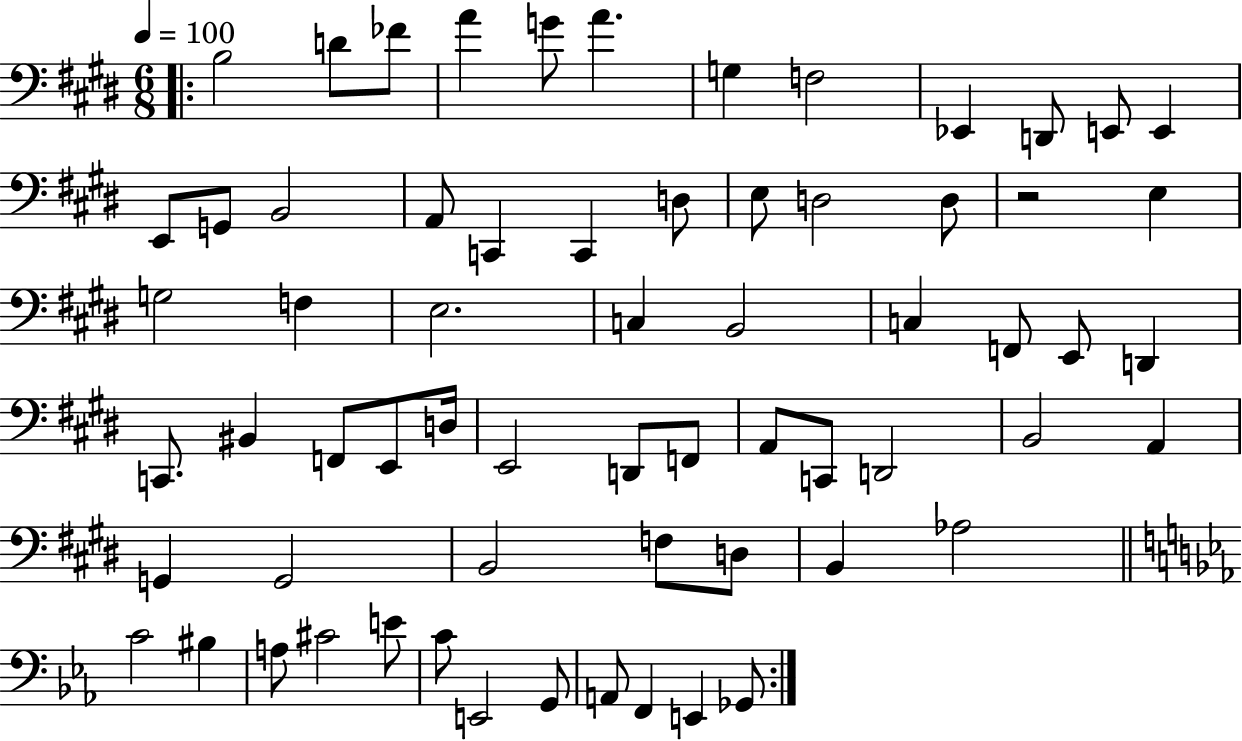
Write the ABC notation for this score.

X:1
T:
M:6/8
L:1/8
Q:1/4=100
K:E clef=bass
|: B,4 =D _F | A2 =G A3 | =G,2 =F,4 | _E,,2 =D,, =E,, =E,,2 |
E,, =G,, B,,4 | A,, =C,,2 =C,,2 =D, | E, =D,4 =D, | z4 E,2 |
=G,4 =F,2 | E,6 | =C,2 B,,4 | =C,2 =F,, E,, =D,,2 |
=C,,3/2 ^B,,2 =F,, E,, =D,/2 | E,,4 =D,, =F,, | A,, =C,, =D,,4 | B,,4 A,,2 |
=G,,2 =G,,4 | B,,4 =F, =D, | B,,2 _A,4 ||
K:Eb clef=bass
C4 ^B,2 | =A, ^C4 =E | C =E,,4 G,, | =A,, F,,2 =E,,2 _G,, :|